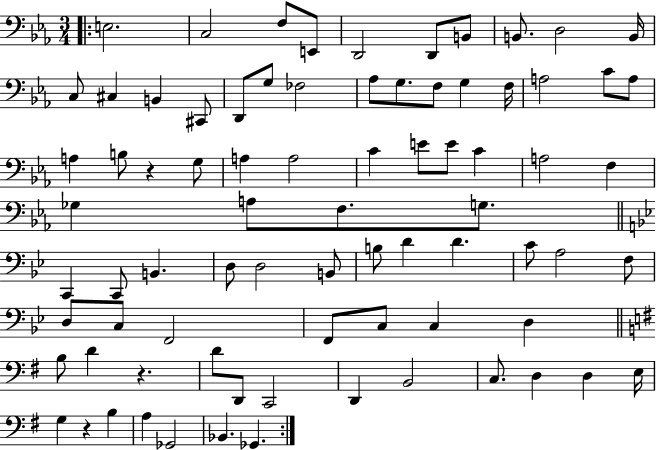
X:1
T:
M:3/4
L:1/8
K:Eb clef=bass
|: =E,6 | C,4 F, =E,, | D,,4 D,, =B,, | =B,,3/2 D,4 =B,,/2 |
C, ^C,2 =B,,2 ^C,, | D,, G, _F,4 | A, G,3/2 F, G,2 F,/2 | =A,4 C =A, |
=A,2 =B, z2 G, | =A,2 =A,4 | C2 =E =E C2 | =A,4 F,2 |
_G,2 =A, F,3/2 =G,3/2 ||
K:Bb clef=bass
C,,2 C,, =B,,3 | D, D,4 =B,, | =B, D2 D3 | C A,4 F, |
D, C, F,,4 | F,, C, C,2 D,2 ||
K:G clef=bass
B, D2 z3 | D D,, C,,4 | D,,2 B,,4 | C,3/2 D,2 D,2 E,/2 |
G,2 z2 B,2 | A,2 _G,,4 | _B,,3 _G,,3 :|